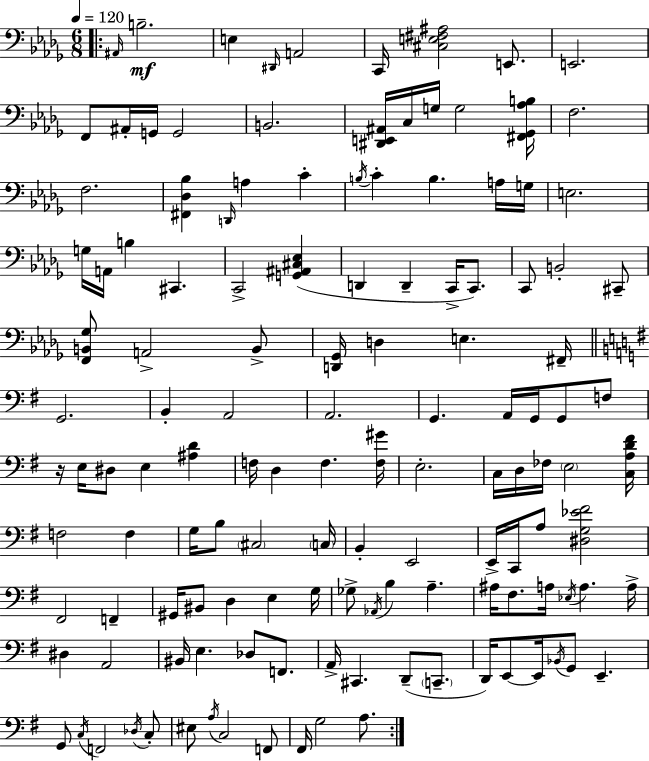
{A#2/s} B3/h. E3/q {D#2/s} A2/h C2/s [C#3,E3,F#3,A#3]/h E2/e. E2/h. F2/e A#2/s G2/s G2/h B2/h. [D#2,E2,A#2]/s C3/s G3/s G3/h [F#2,Gb2,Ab3,B3]/s F3/h. F3/h. [F#2,Db3,Bb3]/q {D2/s} A3/q C4/q {B3/s} C4/q B3/q. A3/s G3/s E3/h. G3/s A2/s B3/q C#2/q. C2/h [G2,A#2,C#3,Eb3]/q D2/q D2/q C2/s C2/e. C2/e B2/h C#2/e [F2,B2,Gb3]/e A2/h B2/e [D2,Gb2]/s D3/q E3/q. F#2/s G2/h. B2/q A2/h A2/h. G2/q. A2/s G2/s G2/e F3/e R/s E3/s D#3/e E3/q [A#3,D4]/q F3/s D3/q F3/q. [F3,G#4]/s E3/h. C3/s D3/s Fb3/s E3/h [C3,A3,D4,F#4]/s F3/h F3/q G3/s B3/e C#3/h C3/s B2/q E2/h E2/s C2/s A3/e [D#3,G3,Eb4,F#4]/h F#2/h F2/q G#2/s B#2/e D3/q E3/q G3/s Gb3/e {Ab2/s} B3/q A3/q. A#3/s F#3/e. A3/s {Eb3/s} A3/q. A3/s D#3/q A2/h B#2/s E3/q. Db3/e F2/e. A2/s C#2/q. D2/e C2/e. D2/s E2/e E2/s {Bb2/s} G2/e E2/q. G2/e {C3/s} F2/h {Db3/s} C3/e E#3/e {A3/s} C3/h F2/e F#2/s G3/h A3/e.